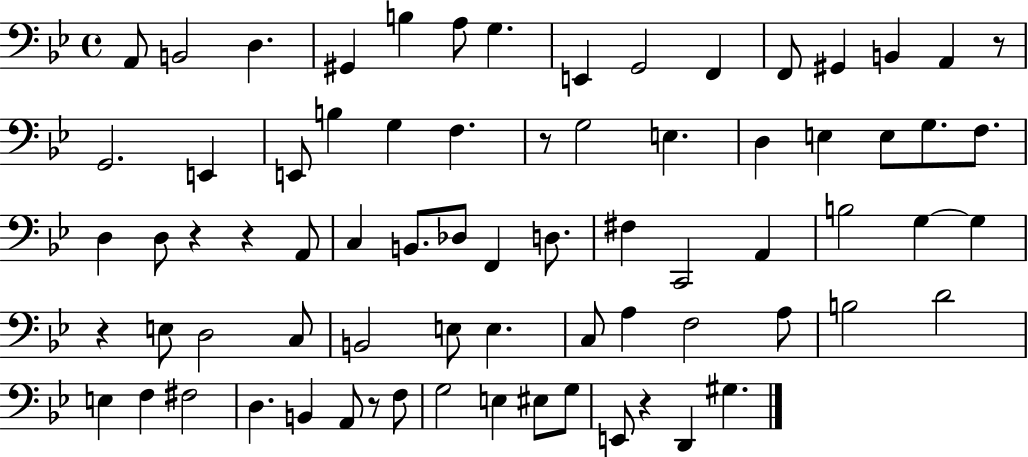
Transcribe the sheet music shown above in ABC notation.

X:1
T:
M:C
L:1/8
K:Bb clef=bass
A,, =B,,4 D,3 | ^G,,2 =B,2 A, =G,3 | =E,,2 G,,4 F,,2 | F,, ^G,,2 =B,,2 A,,2 z |
G,,6 =E,,2 | =E,, =B,2 G,2 F,3 | z G,4 =E,3 | D,2 =E,2 =E, G,3/2 F,3/2 |
D,2 D, z2 z2 A,, | C,2 =B,,3/2 _D, F,,2 =D,3/2 | ^F,2 C,,4 A,,2 | =B,4 G,2- G,2 |
z2 =E, D,4 C, | =B,,4 =E, =E,3 | C, A,2 F,4 A, | =B,4 D4 |
=E,2 F,2 ^F,4 | D,3 =B,,2 A,, z F, | G,4 =E,2 ^E, G, | =E,, z2 D,,2 ^G,3 |]